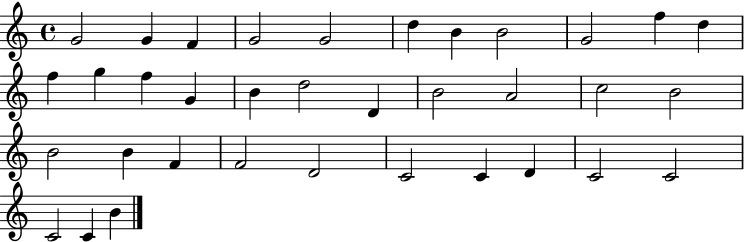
G4/h G4/q F4/q G4/h G4/h D5/q B4/q B4/h G4/h F5/q D5/q F5/q G5/q F5/q G4/q B4/q D5/h D4/q B4/h A4/h C5/h B4/h B4/h B4/q F4/q F4/h D4/h C4/h C4/q D4/q C4/h C4/h C4/h C4/q B4/q